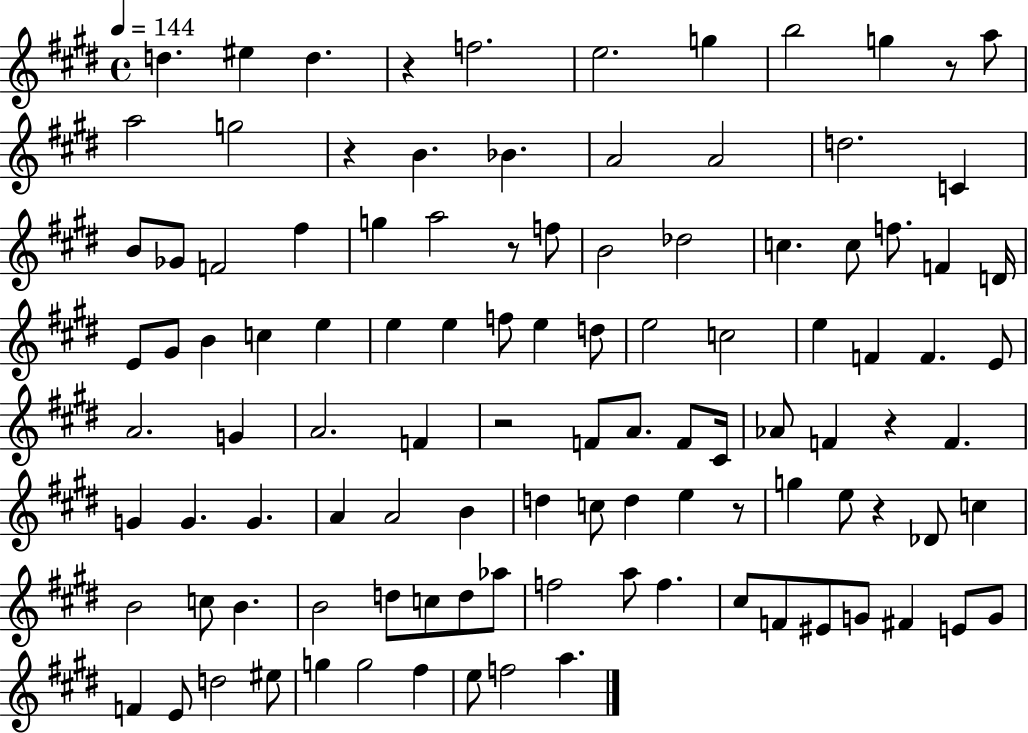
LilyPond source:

{
  \clef treble
  \time 4/4
  \defaultTimeSignature
  \key e \major
  \tempo 4 = 144
  d''4. eis''4 d''4. | r4 f''2. | e''2. g''4 | b''2 g''4 r8 a''8 | \break a''2 g''2 | r4 b'4. bes'4. | a'2 a'2 | d''2. c'4 | \break b'8 ges'8 f'2 fis''4 | g''4 a''2 r8 f''8 | b'2 des''2 | c''4. c''8 f''8. f'4 d'16 | \break e'8 gis'8 b'4 c''4 e''4 | e''4 e''4 f''8 e''4 d''8 | e''2 c''2 | e''4 f'4 f'4. e'8 | \break a'2. g'4 | a'2. f'4 | r2 f'8 a'8. f'8 cis'16 | aes'8 f'4 r4 f'4. | \break g'4 g'4. g'4. | a'4 a'2 b'4 | d''4 c''8 d''4 e''4 r8 | g''4 e''8 r4 des'8 c''4 | \break b'2 c''8 b'4. | b'2 d''8 c''8 d''8 aes''8 | f''2 a''8 f''4. | cis''8 f'8 eis'8 g'8 fis'4 e'8 g'8 | \break f'4 e'8 d''2 eis''8 | g''4 g''2 fis''4 | e''8 f''2 a''4. | \bar "|."
}